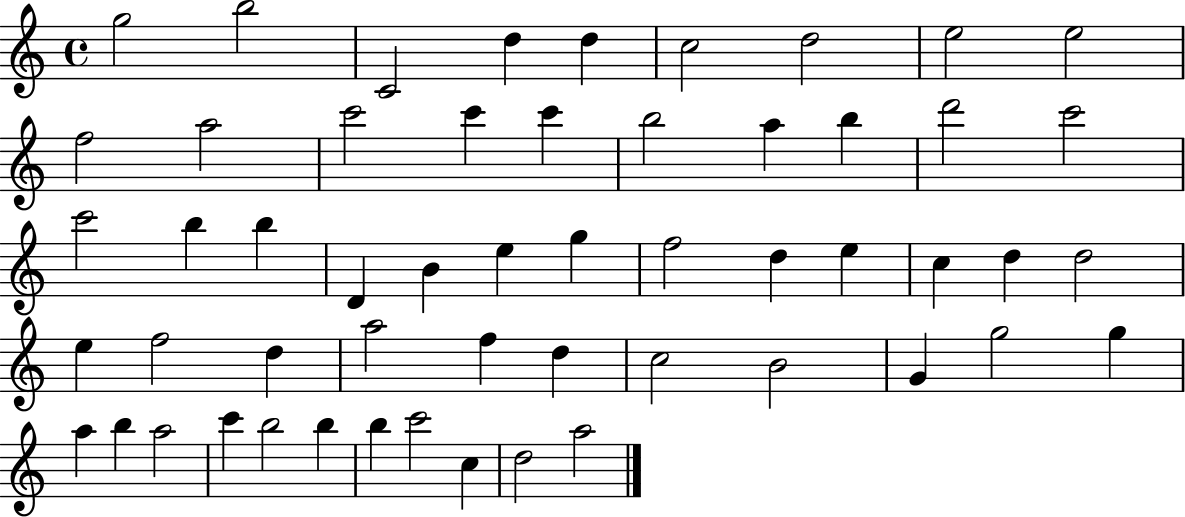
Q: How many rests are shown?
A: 0